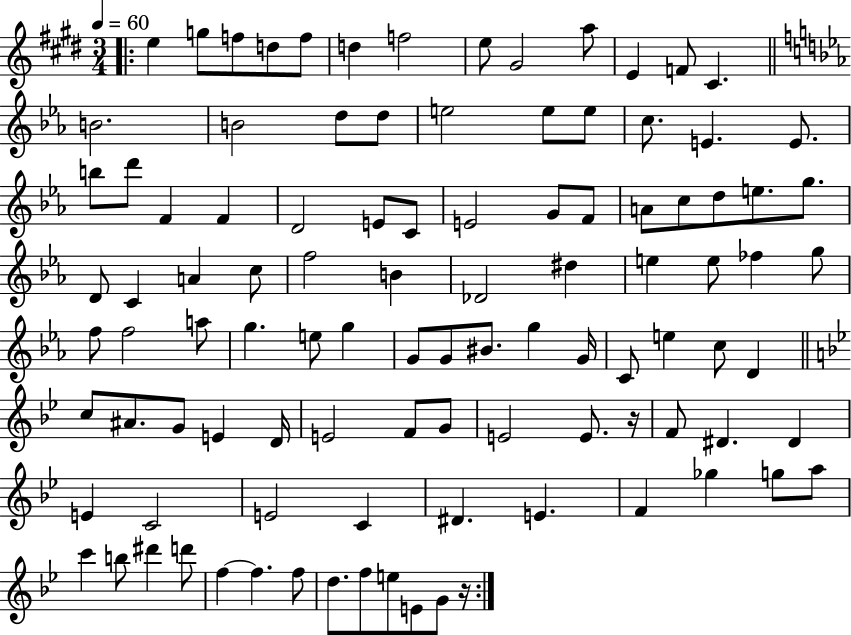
X:1
T:
M:3/4
L:1/8
Q:1/4=60
K:E
|: e2 =g =f =d =f | =d2 =f4 | e G4 a | E2 =F C3 ||
K:Cm
=B6 | =B4 d d | =e4 =e =e | c3/2 =E3 =E3/2 |
=b d' F2 F2 | D4 =E C | =E4 G F | =A c d =e3/2 g3/2 |
D C2 =A2 c | f4 =B2 | _D4 ^d2 | =e2 =e _f2 g |
f f4 =a | g3 =e g2 | G G ^B3/2 g2 G/2 | C =e2 c D2 ||
K:Gm
c ^A3/2 G =E2 D/2 | =E4 F G | =E4 =E3/2 z/2 | F ^D3 ^D2 |
=E2 C4 | =E4 C2 | ^D3 =E3 | F2 _g2 =g a |
c'2 =b ^d'2 =d' | f2- f3 f | d3/2 f =e =E G z/2 :|